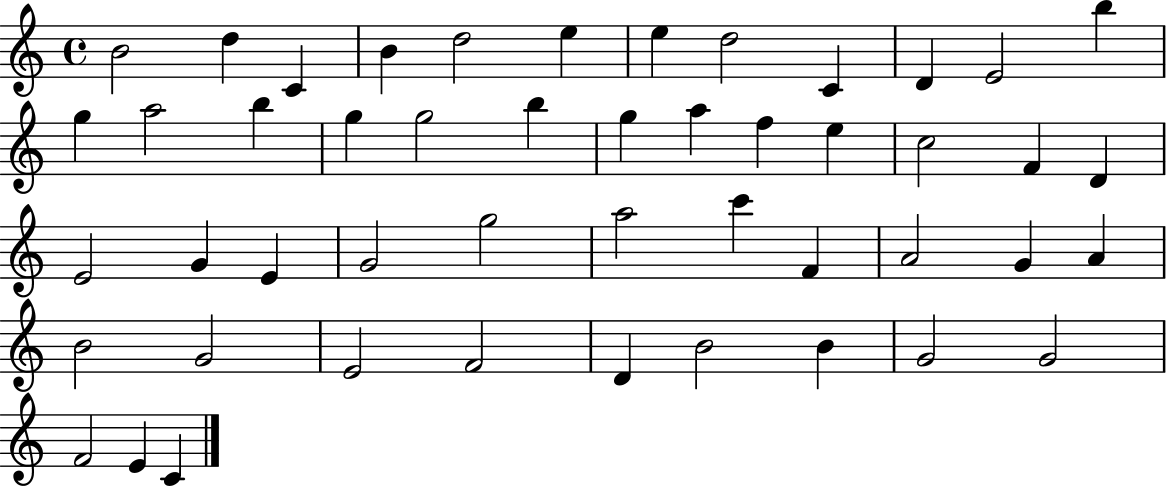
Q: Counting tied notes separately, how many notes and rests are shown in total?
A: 48